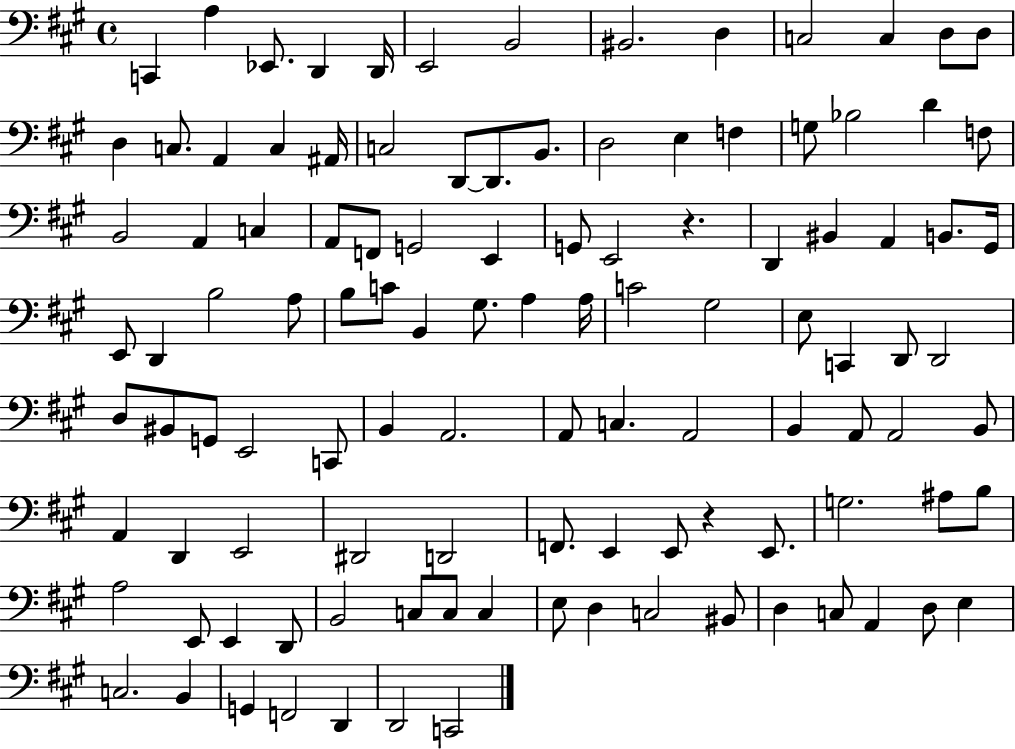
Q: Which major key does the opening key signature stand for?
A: A major